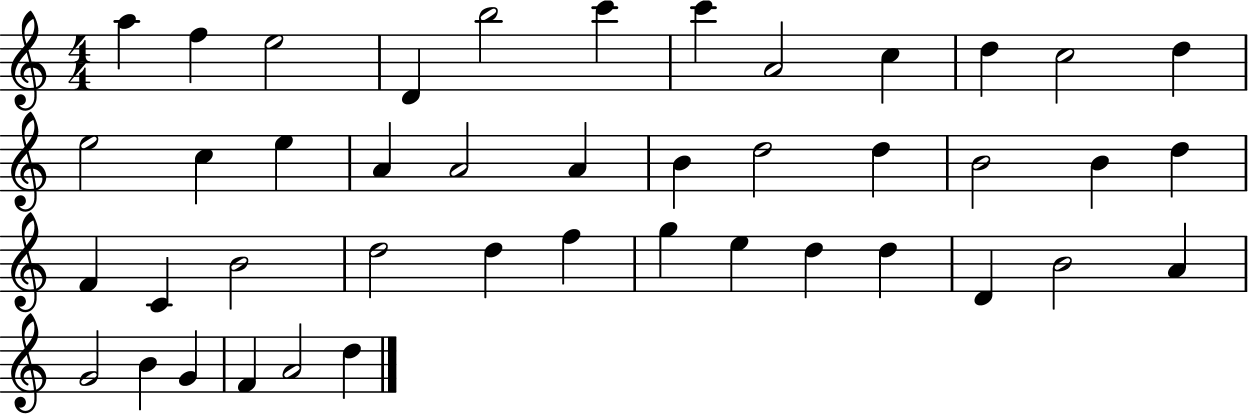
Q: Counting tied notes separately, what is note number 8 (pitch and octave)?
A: A4